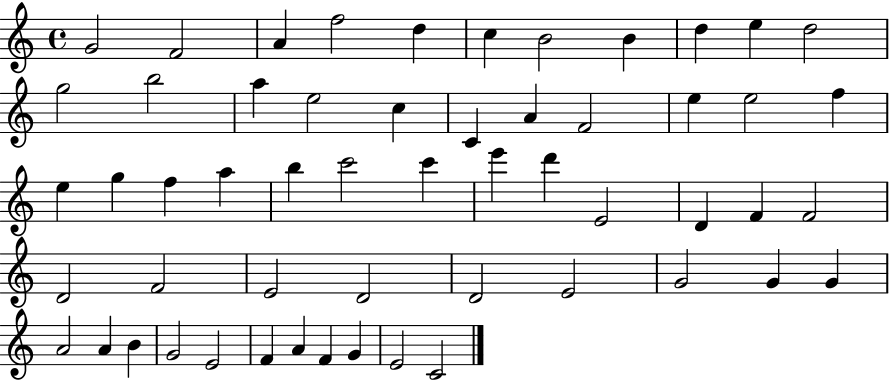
{
  \clef treble
  \time 4/4
  \defaultTimeSignature
  \key c \major
  g'2 f'2 | a'4 f''2 d''4 | c''4 b'2 b'4 | d''4 e''4 d''2 | \break g''2 b''2 | a''4 e''2 c''4 | c'4 a'4 f'2 | e''4 e''2 f''4 | \break e''4 g''4 f''4 a''4 | b''4 c'''2 c'''4 | e'''4 d'''4 e'2 | d'4 f'4 f'2 | \break d'2 f'2 | e'2 d'2 | d'2 e'2 | g'2 g'4 g'4 | \break a'2 a'4 b'4 | g'2 e'2 | f'4 a'4 f'4 g'4 | e'2 c'2 | \break \bar "|."
}